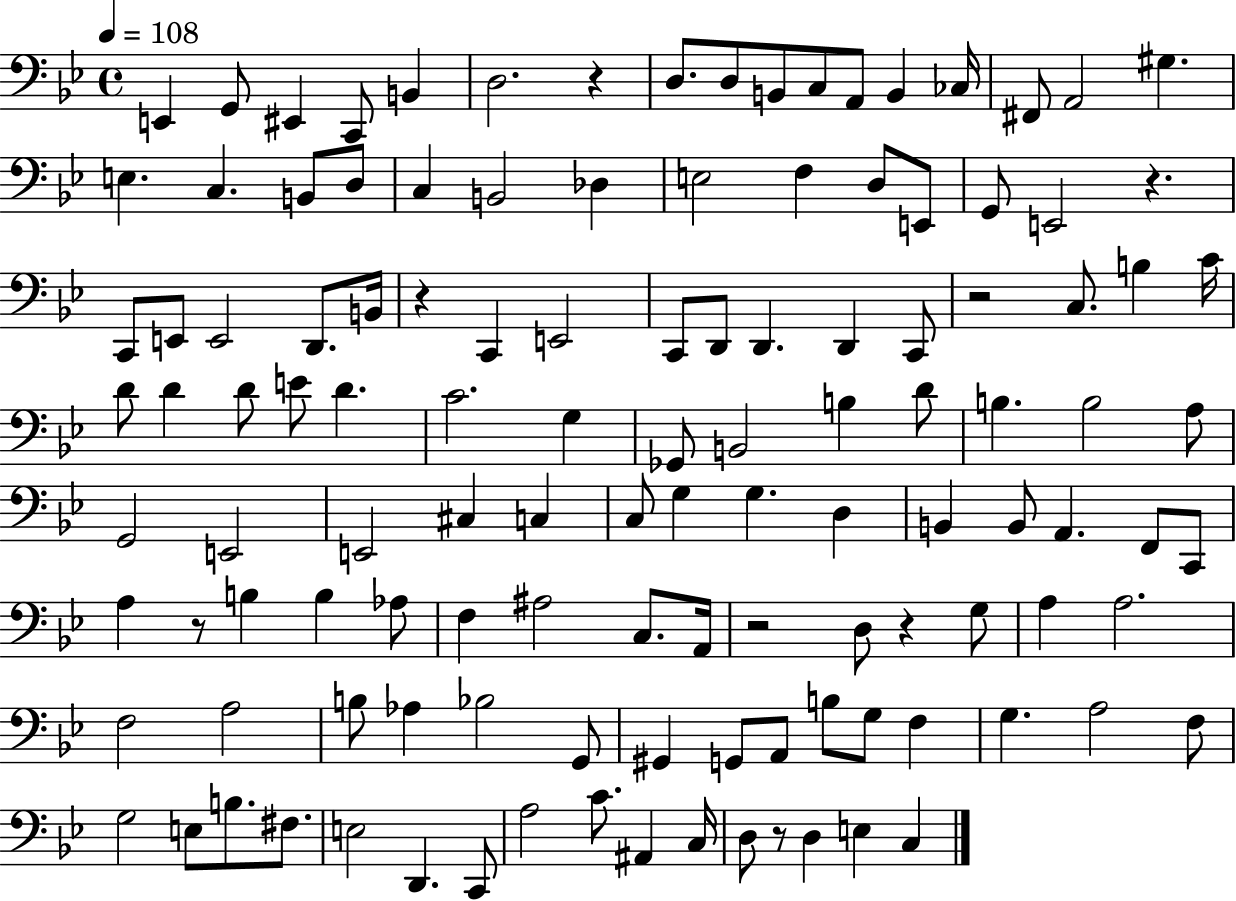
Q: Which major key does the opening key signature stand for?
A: Bb major